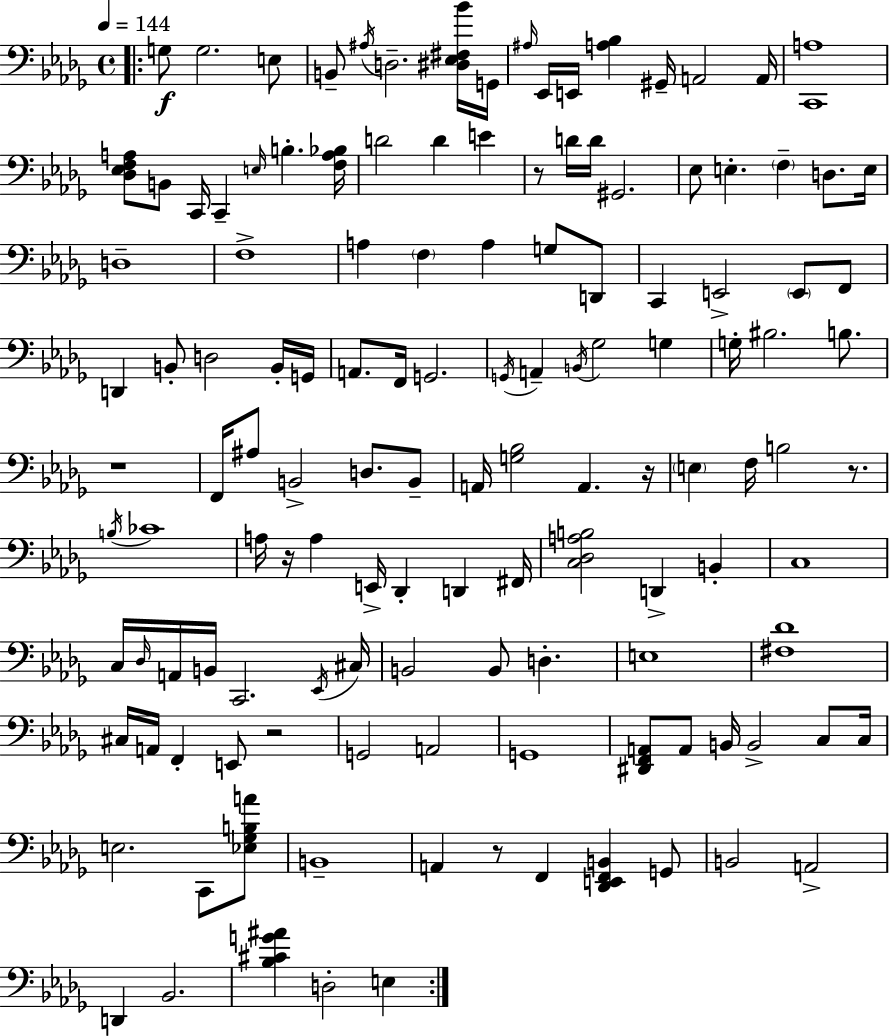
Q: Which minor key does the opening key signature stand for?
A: Bb minor